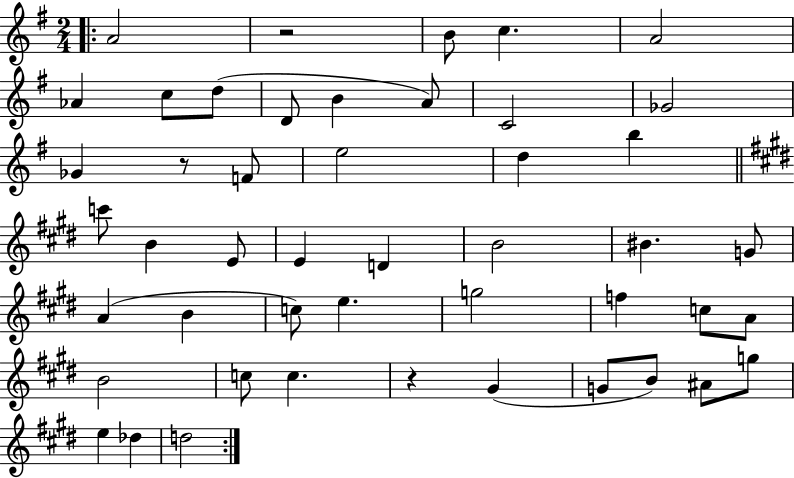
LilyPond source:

{
  \clef treble
  \numericTimeSignature
  \time 2/4
  \key g \major
  \repeat volta 2 { \bar ".|:" a'2 | r2 | b'8 c''4. | a'2 | \break aes'4 c''8 d''8( | d'8 b'4 a'8) | c'2 | ges'2 | \break ges'4 r8 f'8 | e''2 | d''4 b''4 | \bar "||" \break \key e \major c'''8 b'4 e'8 | e'4 d'4 | b'2 | bis'4. g'8 | \break a'4( b'4 | c''8) e''4. | g''2 | f''4 c''8 a'8 | \break b'2 | c''8 c''4. | r4 gis'4( | g'8 b'8) ais'8 g''8 | \break e''4 des''4 | d''2 | }
}